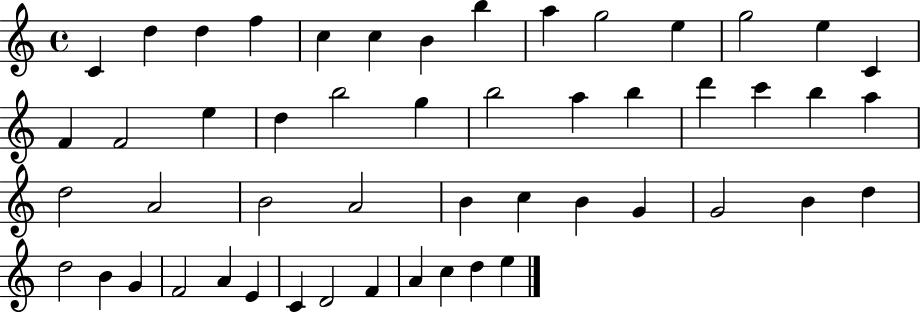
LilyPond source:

{
  \clef treble
  \time 4/4
  \defaultTimeSignature
  \key c \major
  c'4 d''4 d''4 f''4 | c''4 c''4 b'4 b''4 | a''4 g''2 e''4 | g''2 e''4 c'4 | \break f'4 f'2 e''4 | d''4 b''2 g''4 | b''2 a''4 b''4 | d'''4 c'''4 b''4 a''4 | \break d''2 a'2 | b'2 a'2 | b'4 c''4 b'4 g'4 | g'2 b'4 d''4 | \break d''2 b'4 g'4 | f'2 a'4 e'4 | c'4 d'2 f'4 | a'4 c''4 d''4 e''4 | \break \bar "|."
}